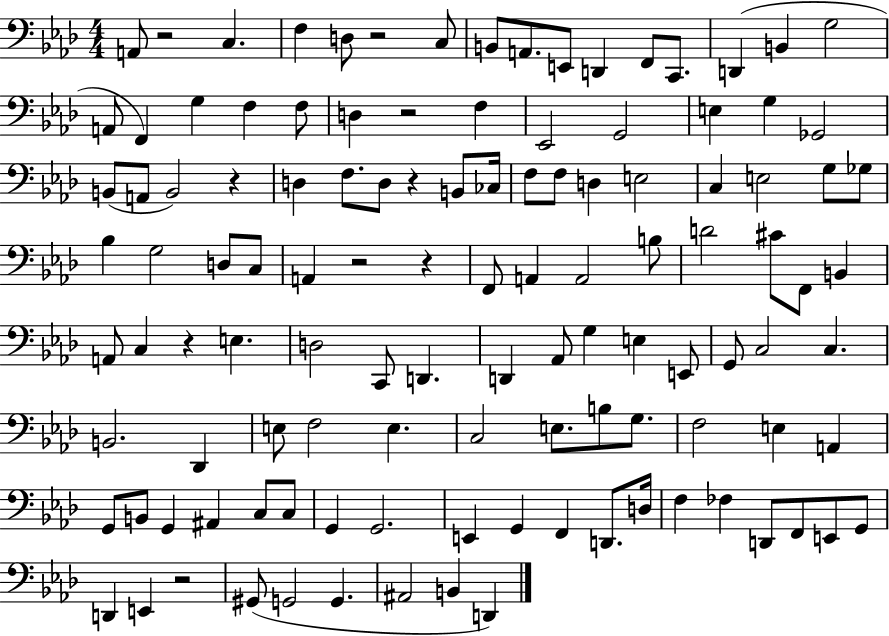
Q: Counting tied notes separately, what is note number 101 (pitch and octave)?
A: D2